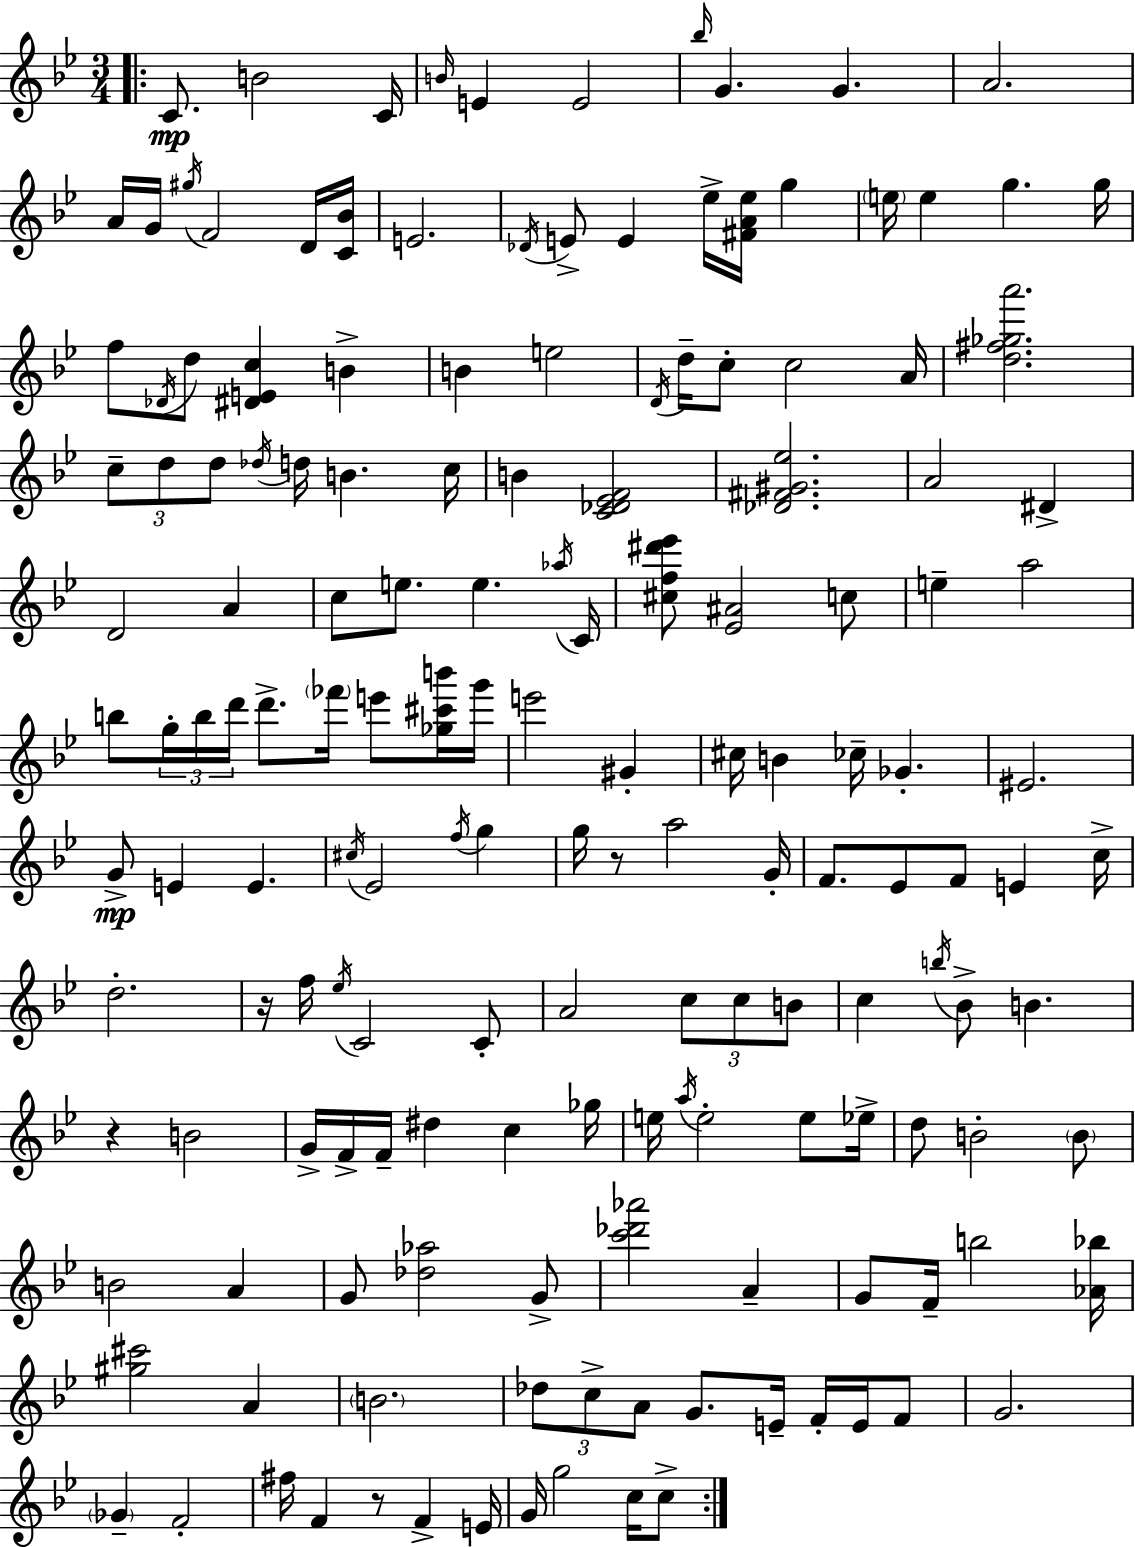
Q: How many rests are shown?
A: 4